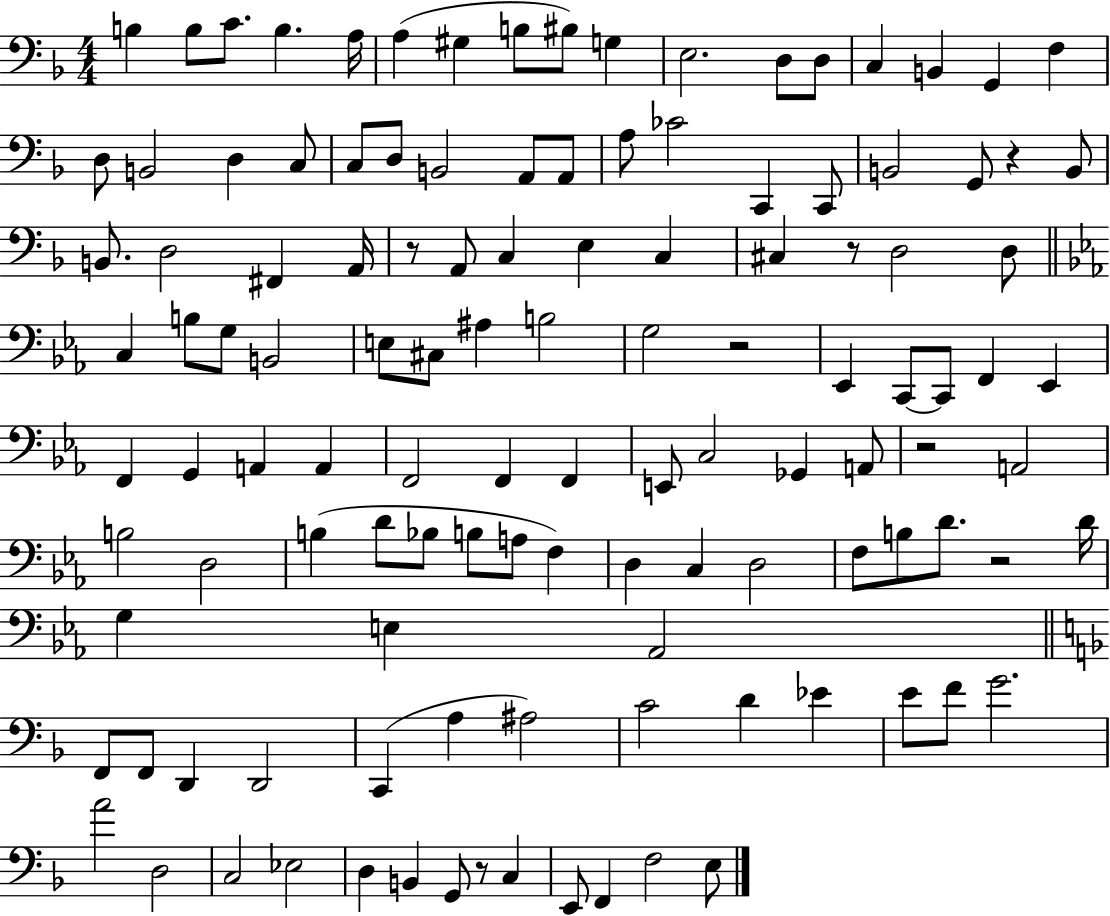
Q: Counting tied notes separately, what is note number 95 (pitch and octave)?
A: A#3